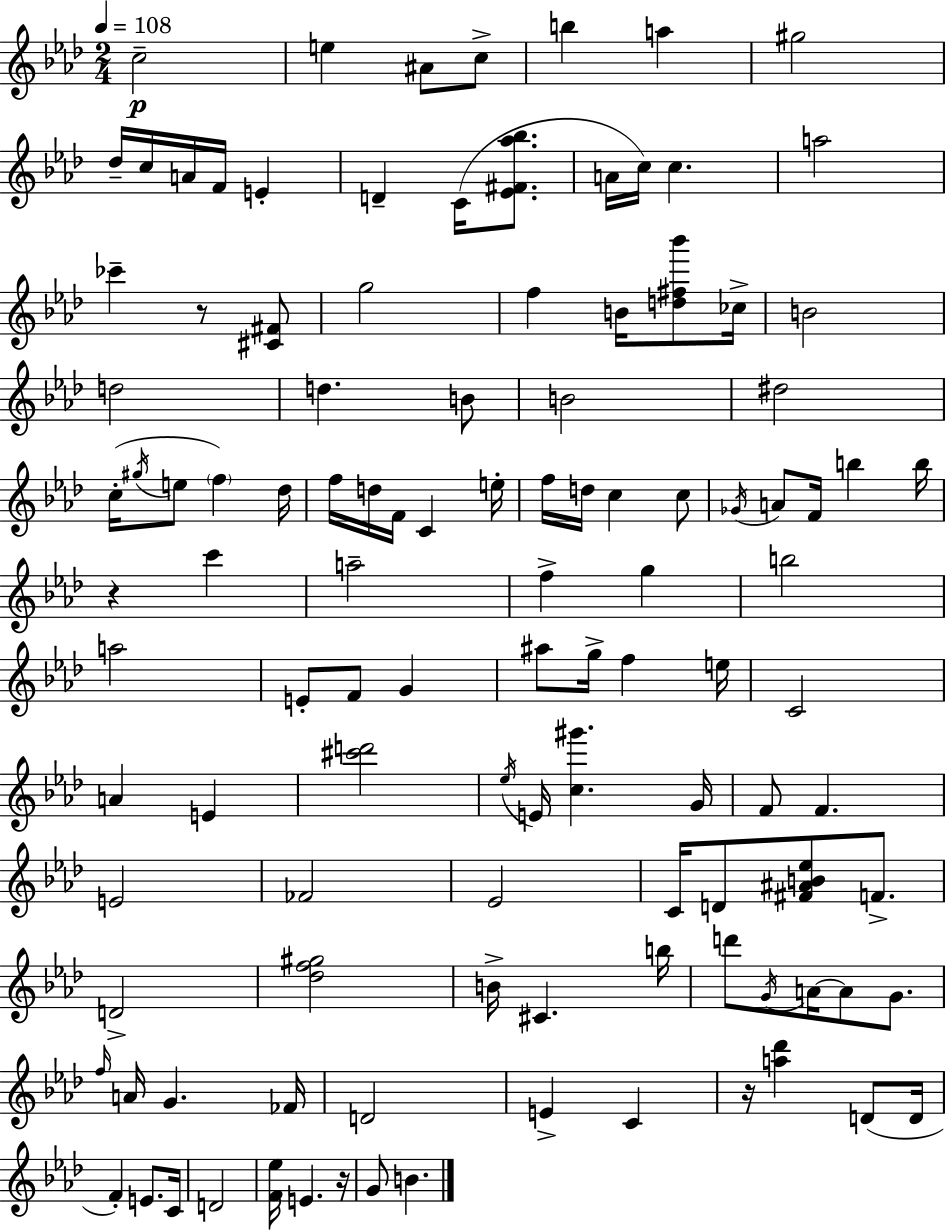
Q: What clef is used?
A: treble